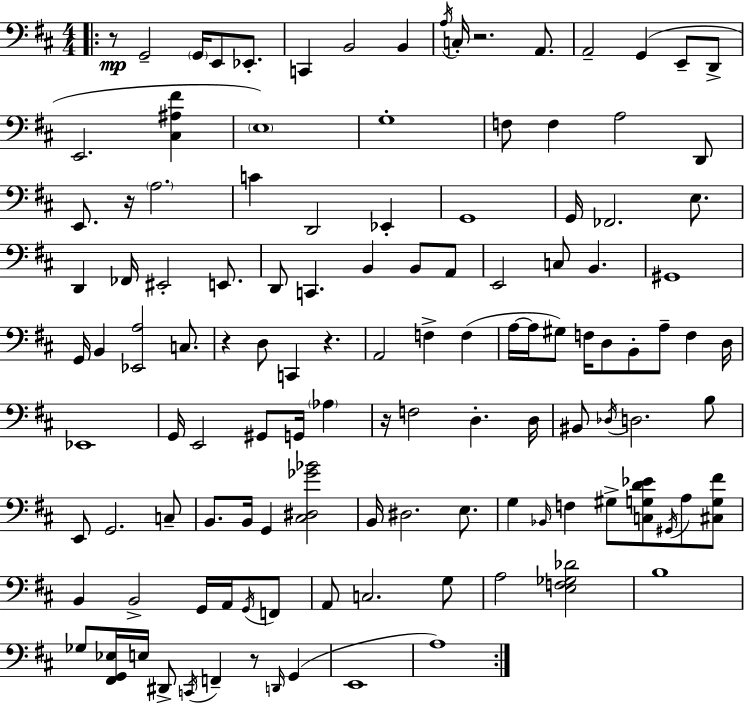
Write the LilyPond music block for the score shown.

{
  \clef bass
  \numericTimeSignature
  \time 4/4
  \key d \major
  \repeat volta 2 { \bar ".|:" r8\mp g,2-- \parenthesize g,16 e,8 ees,8.-. | c,4 b,2 b,4 | \acciaccatura { a16 } c16-. r2. a,8. | a,2-- g,4( e,8-- d,8-> | \break e,2. <cis ais fis'>4 | \parenthesize e1) | g1-. | f8 f4 a2 d,8 | \break e,8. r16 \parenthesize a2. | c'4 d,2 ees,4-. | g,1 | g,16 fes,2. e8. | \break d,4 fes,16 eis,2-. e,8. | d,8 c,4. b,4 b,8 a,8 | e,2 c8 b,4. | gis,1 | \break g,16 b,4 <ees, a>2 c8. | r4 d8 c,4 r4. | a,2 f4-> f4( | a16~ a16 gis8) f16 d8 b,8-. a8-- f4 d16 | \break ees,1 | g,16 e,2 gis,8 g,16 \parenthesize aes4 | r16 f2 d4.-. d16 | bis,8 \acciaccatura { des16 } d2. b8 | \break e,8 g,2. c8-- | b,8. b,16 g,4 <cis dis ges' bes'>2 | b,16 dis2. e8. | g4 \grace { bes,16 } f4 gis8-> <c g d' ees'>8 \acciaccatura { gis,16 } a8 <cis g fis'>8 | \break b,4 b,2-> g,16 a,16 \acciaccatura { g,16 } f,8 | a,8 c2. g8 | a2 <e f ges des'>2 | b1 | \break ges8 <fis, g, ees>16 e16 dis,8-> \acciaccatura { c,16 } f,4-- r8 \grace { d,16 }( g,4 | e,1 | a1) | }
}